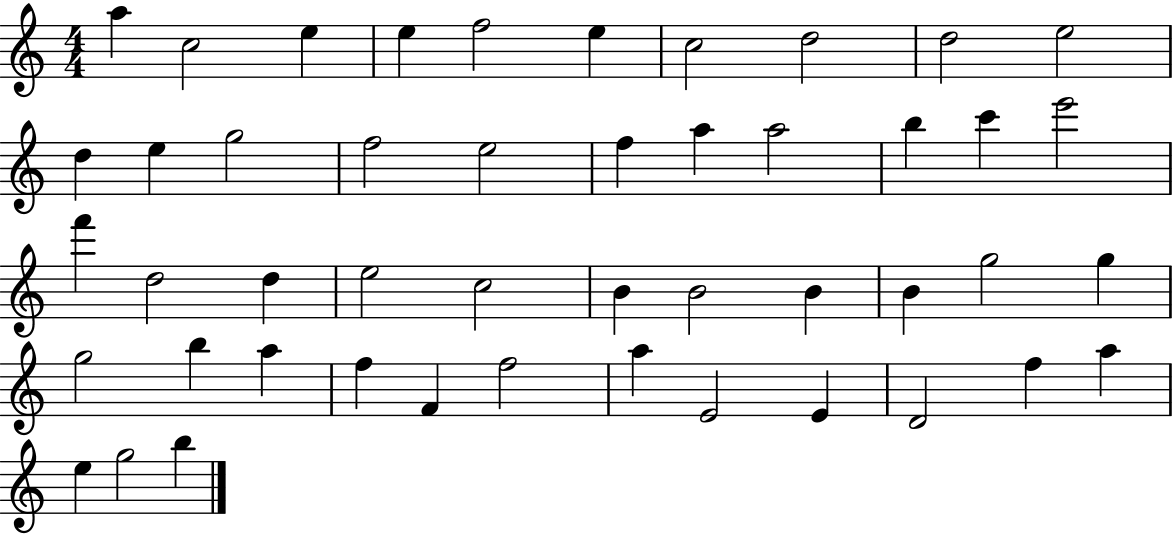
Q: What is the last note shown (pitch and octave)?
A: B5